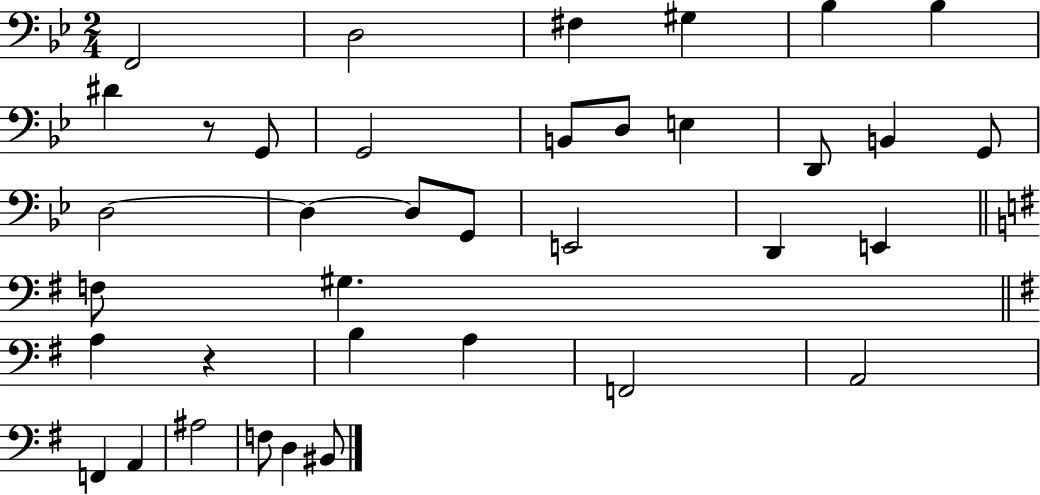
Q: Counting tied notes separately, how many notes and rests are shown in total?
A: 37